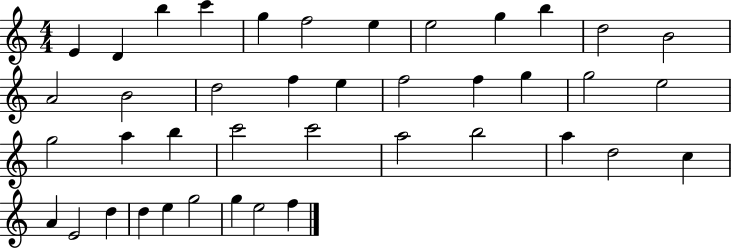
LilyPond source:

{
  \clef treble
  \numericTimeSignature
  \time 4/4
  \key c \major
  e'4 d'4 b''4 c'''4 | g''4 f''2 e''4 | e''2 g''4 b''4 | d''2 b'2 | \break a'2 b'2 | d''2 f''4 e''4 | f''2 f''4 g''4 | g''2 e''2 | \break g''2 a''4 b''4 | c'''2 c'''2 | a''2 b''2 | a''4 d''2 c''4 | \break a'4 e'2 d''4 | d''4 e''4 g''2 | g''4 e''2 f''4 | \bar "|."
}